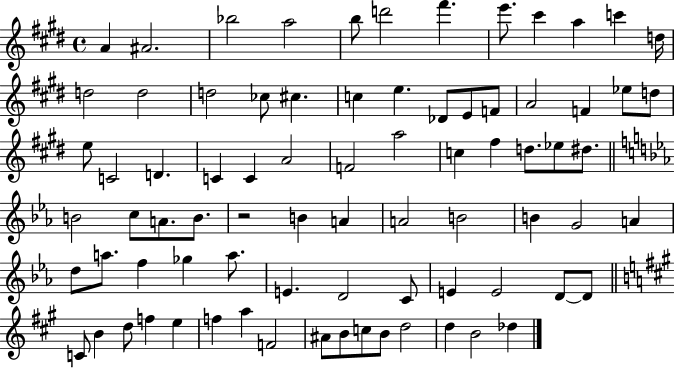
X:1
T:
M:C
L:1/8
K:E
A2 ^A6 | _b4 a4 | b =d'4 f'3 | e'3/2 c'2 a2 =c'2 =d/2 |
=d4 =d4 | =d4 _c ^c3 | =c2 e3 _D E =F | A4 =F2 _e =d |
e =C4 =D3 | =C2 =C2 A4 | =F4 a4 | =c2 f2 =d3/2 _e ^d3/2 ||
K:Cm
=B4 c =A3/2 =B3/2 | z4 =B2 =A2 | =A4 =B4 | =B2 G4 =A2 |
d =a3/2 f2 _g2 =a3/2 | =E3 D4 C | =E2 =E4 D- D ||
K:A
=C B2 d =f2 e2 | =f2 a2 =F4 | ^A B =c B d4 | d2 B4 _d2 |]